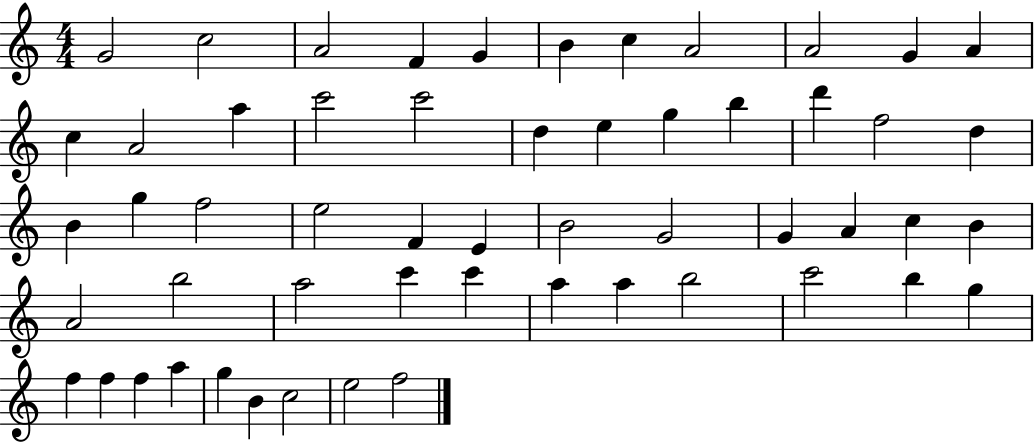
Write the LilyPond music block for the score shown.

{
  \clef treble
  \numericTimeSignature
  \time 4/4
  \key c \major
  g'2 c''2 | a'2 f'4 g'4 | b'4 c''4 a'2 | a'2 g'4 a'4 | \break c''4 a'2 a''4 | c'''2 c'''2 | d''4 e''4 g''4 b''4 | d'''4 f''2 d''4 | \break b'4 g''4 f''2 | e''2 f'4 e'4 | b'2 g'2 | g'4 a'4 c''4 b'4 | \break a'2 b''2 | a''2 c'''4 c'''4 | a''4 a''4 b''2 | c'''2 b''4 g''4 | \break f''4 f''4 f''4 a''4 | g''4 b'4 c''2 | e''2 f''2 | \bar "|."
}